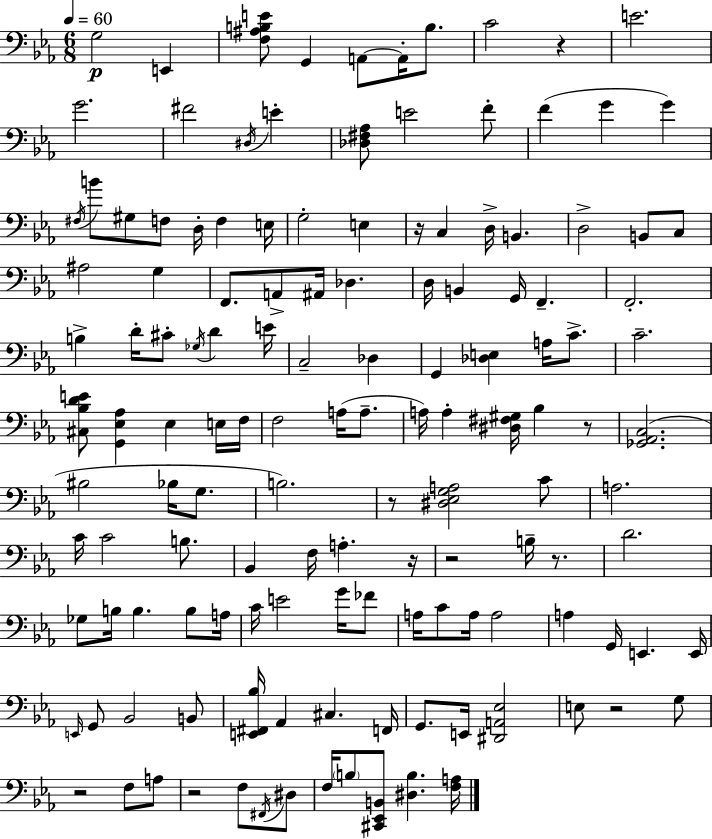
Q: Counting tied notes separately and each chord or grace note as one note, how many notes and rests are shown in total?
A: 136